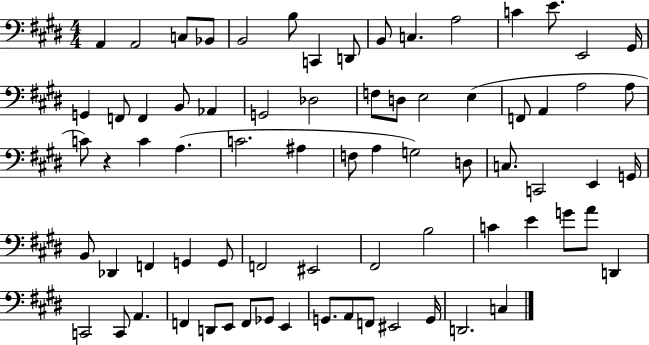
A2/q A2/h C3/e Bb2/e B2/h B3/e C2/q D2/e B2/e C3/q. A3/h C4/q E4/e. E2/h G#2/s G2/q F2/e F2/q B2/e Ab2/q G2/h Db3/h F3/e D3/e E3/h E3/q F2/e A2/q A3/h A3/e C4/e R/q C4/q A3/q. C4/h. A#3/q F3/e A3/q G3/h D3/e C3/e. C2/h E2/q G2/s B2/e Db2/q F2/q G2/q G2/e F2/h E#2/h F#2/h B3/h C4/q E4/q G4/e A4/e D2/q C2/h C2/e A2/q. F2/q D2/e E2/e F2/e Gb2/e E2/q G2/e. A2/e F2/e E#2/h G2/s D2/h. C3/q